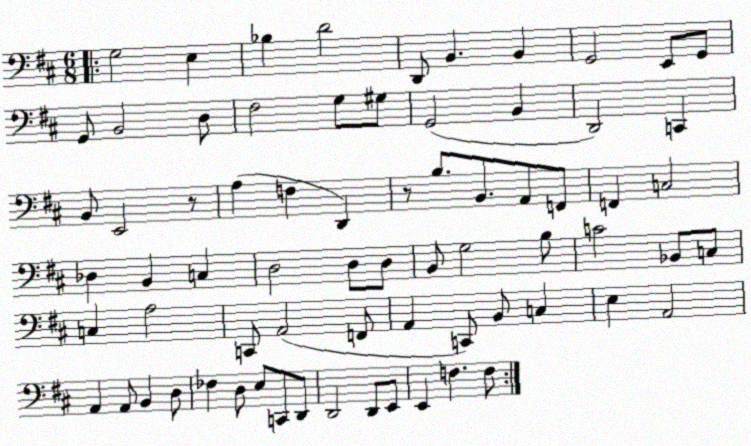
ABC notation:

X:1
T:
M:6/8
L:1/8
K:D clef=bass
|: G,4 E,2 | _B,2 D4 | D,, B,,3 B,,2 | G,,4 E,, G,, |
G,, B,,4 D, | F,4 G, ^G, | (G,,4 B,,2 | D,,4) =C,,2 |
B,, E,,4 z | (A,2 =F,2 D,,2) | z B,3/2 B,,3/2 A,, =F,, | =F,,2 =C,4 |
_D,2 B,,2 =C,2 | D,4 D, D, | B,, G,4 B, | =C4 _B,, =C, |
=C,2 A,4 | =C,, (A,,4 =F,, | A,,2 =C,,) B,, =C,2 | E,2 A,,4 |
A,,2 A,, B,,2 D, | _F,2 D, E, =C,, D,, | D,,4 D,, E,, | E,,2 =F,3 =F, :|